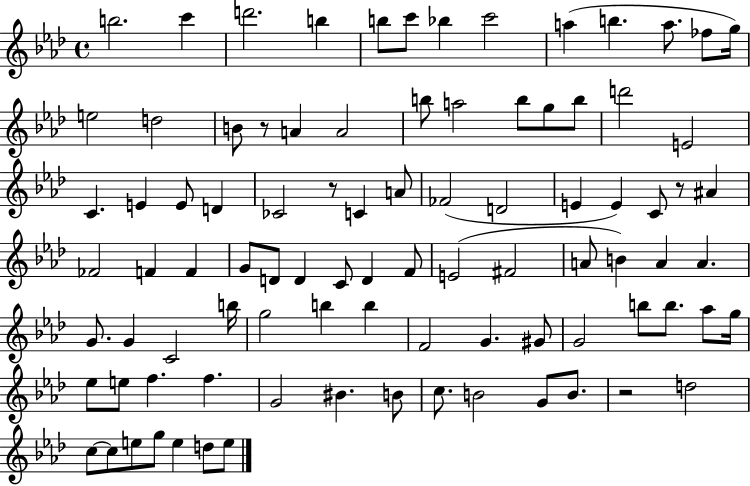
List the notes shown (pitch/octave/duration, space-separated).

B5/h. C6/q D6/h. B5/q B5/e C6/e Bb5/q C6/h A5/q B5/q. A5/e. Fb5/e G5/s E5/h D5/h B4/e R/e A4/q A4/h B5/e A5/h B5/e G5/e B5/e D6/h E4/h C4/q. E4/q E4/e D4/q Cb4/h R/e C4/q A4/e Fb4/h D4/h E4/q E4/q C4/e R/e A#4/q Fb4/h F4/q F4/q G4/e D4/e D4/q C4/e D4/q F4/e E4/h F#4/h A4/e B4/q A4/q A4/q. G4/e. G4/q C4/h B5/s G5/h B5/q B5/q F4/h G4/q. G#4/e G4/h B5/e B5/e. Ab5/e G5/s Eb5/e E5/e F5/q. F5/q. G4/h B#4/q. B4/e C5/e. B4/h G4/e B4/e. R/h D5/h C5/e C5/e E5/e G5/e E5/q D5/e E5/e